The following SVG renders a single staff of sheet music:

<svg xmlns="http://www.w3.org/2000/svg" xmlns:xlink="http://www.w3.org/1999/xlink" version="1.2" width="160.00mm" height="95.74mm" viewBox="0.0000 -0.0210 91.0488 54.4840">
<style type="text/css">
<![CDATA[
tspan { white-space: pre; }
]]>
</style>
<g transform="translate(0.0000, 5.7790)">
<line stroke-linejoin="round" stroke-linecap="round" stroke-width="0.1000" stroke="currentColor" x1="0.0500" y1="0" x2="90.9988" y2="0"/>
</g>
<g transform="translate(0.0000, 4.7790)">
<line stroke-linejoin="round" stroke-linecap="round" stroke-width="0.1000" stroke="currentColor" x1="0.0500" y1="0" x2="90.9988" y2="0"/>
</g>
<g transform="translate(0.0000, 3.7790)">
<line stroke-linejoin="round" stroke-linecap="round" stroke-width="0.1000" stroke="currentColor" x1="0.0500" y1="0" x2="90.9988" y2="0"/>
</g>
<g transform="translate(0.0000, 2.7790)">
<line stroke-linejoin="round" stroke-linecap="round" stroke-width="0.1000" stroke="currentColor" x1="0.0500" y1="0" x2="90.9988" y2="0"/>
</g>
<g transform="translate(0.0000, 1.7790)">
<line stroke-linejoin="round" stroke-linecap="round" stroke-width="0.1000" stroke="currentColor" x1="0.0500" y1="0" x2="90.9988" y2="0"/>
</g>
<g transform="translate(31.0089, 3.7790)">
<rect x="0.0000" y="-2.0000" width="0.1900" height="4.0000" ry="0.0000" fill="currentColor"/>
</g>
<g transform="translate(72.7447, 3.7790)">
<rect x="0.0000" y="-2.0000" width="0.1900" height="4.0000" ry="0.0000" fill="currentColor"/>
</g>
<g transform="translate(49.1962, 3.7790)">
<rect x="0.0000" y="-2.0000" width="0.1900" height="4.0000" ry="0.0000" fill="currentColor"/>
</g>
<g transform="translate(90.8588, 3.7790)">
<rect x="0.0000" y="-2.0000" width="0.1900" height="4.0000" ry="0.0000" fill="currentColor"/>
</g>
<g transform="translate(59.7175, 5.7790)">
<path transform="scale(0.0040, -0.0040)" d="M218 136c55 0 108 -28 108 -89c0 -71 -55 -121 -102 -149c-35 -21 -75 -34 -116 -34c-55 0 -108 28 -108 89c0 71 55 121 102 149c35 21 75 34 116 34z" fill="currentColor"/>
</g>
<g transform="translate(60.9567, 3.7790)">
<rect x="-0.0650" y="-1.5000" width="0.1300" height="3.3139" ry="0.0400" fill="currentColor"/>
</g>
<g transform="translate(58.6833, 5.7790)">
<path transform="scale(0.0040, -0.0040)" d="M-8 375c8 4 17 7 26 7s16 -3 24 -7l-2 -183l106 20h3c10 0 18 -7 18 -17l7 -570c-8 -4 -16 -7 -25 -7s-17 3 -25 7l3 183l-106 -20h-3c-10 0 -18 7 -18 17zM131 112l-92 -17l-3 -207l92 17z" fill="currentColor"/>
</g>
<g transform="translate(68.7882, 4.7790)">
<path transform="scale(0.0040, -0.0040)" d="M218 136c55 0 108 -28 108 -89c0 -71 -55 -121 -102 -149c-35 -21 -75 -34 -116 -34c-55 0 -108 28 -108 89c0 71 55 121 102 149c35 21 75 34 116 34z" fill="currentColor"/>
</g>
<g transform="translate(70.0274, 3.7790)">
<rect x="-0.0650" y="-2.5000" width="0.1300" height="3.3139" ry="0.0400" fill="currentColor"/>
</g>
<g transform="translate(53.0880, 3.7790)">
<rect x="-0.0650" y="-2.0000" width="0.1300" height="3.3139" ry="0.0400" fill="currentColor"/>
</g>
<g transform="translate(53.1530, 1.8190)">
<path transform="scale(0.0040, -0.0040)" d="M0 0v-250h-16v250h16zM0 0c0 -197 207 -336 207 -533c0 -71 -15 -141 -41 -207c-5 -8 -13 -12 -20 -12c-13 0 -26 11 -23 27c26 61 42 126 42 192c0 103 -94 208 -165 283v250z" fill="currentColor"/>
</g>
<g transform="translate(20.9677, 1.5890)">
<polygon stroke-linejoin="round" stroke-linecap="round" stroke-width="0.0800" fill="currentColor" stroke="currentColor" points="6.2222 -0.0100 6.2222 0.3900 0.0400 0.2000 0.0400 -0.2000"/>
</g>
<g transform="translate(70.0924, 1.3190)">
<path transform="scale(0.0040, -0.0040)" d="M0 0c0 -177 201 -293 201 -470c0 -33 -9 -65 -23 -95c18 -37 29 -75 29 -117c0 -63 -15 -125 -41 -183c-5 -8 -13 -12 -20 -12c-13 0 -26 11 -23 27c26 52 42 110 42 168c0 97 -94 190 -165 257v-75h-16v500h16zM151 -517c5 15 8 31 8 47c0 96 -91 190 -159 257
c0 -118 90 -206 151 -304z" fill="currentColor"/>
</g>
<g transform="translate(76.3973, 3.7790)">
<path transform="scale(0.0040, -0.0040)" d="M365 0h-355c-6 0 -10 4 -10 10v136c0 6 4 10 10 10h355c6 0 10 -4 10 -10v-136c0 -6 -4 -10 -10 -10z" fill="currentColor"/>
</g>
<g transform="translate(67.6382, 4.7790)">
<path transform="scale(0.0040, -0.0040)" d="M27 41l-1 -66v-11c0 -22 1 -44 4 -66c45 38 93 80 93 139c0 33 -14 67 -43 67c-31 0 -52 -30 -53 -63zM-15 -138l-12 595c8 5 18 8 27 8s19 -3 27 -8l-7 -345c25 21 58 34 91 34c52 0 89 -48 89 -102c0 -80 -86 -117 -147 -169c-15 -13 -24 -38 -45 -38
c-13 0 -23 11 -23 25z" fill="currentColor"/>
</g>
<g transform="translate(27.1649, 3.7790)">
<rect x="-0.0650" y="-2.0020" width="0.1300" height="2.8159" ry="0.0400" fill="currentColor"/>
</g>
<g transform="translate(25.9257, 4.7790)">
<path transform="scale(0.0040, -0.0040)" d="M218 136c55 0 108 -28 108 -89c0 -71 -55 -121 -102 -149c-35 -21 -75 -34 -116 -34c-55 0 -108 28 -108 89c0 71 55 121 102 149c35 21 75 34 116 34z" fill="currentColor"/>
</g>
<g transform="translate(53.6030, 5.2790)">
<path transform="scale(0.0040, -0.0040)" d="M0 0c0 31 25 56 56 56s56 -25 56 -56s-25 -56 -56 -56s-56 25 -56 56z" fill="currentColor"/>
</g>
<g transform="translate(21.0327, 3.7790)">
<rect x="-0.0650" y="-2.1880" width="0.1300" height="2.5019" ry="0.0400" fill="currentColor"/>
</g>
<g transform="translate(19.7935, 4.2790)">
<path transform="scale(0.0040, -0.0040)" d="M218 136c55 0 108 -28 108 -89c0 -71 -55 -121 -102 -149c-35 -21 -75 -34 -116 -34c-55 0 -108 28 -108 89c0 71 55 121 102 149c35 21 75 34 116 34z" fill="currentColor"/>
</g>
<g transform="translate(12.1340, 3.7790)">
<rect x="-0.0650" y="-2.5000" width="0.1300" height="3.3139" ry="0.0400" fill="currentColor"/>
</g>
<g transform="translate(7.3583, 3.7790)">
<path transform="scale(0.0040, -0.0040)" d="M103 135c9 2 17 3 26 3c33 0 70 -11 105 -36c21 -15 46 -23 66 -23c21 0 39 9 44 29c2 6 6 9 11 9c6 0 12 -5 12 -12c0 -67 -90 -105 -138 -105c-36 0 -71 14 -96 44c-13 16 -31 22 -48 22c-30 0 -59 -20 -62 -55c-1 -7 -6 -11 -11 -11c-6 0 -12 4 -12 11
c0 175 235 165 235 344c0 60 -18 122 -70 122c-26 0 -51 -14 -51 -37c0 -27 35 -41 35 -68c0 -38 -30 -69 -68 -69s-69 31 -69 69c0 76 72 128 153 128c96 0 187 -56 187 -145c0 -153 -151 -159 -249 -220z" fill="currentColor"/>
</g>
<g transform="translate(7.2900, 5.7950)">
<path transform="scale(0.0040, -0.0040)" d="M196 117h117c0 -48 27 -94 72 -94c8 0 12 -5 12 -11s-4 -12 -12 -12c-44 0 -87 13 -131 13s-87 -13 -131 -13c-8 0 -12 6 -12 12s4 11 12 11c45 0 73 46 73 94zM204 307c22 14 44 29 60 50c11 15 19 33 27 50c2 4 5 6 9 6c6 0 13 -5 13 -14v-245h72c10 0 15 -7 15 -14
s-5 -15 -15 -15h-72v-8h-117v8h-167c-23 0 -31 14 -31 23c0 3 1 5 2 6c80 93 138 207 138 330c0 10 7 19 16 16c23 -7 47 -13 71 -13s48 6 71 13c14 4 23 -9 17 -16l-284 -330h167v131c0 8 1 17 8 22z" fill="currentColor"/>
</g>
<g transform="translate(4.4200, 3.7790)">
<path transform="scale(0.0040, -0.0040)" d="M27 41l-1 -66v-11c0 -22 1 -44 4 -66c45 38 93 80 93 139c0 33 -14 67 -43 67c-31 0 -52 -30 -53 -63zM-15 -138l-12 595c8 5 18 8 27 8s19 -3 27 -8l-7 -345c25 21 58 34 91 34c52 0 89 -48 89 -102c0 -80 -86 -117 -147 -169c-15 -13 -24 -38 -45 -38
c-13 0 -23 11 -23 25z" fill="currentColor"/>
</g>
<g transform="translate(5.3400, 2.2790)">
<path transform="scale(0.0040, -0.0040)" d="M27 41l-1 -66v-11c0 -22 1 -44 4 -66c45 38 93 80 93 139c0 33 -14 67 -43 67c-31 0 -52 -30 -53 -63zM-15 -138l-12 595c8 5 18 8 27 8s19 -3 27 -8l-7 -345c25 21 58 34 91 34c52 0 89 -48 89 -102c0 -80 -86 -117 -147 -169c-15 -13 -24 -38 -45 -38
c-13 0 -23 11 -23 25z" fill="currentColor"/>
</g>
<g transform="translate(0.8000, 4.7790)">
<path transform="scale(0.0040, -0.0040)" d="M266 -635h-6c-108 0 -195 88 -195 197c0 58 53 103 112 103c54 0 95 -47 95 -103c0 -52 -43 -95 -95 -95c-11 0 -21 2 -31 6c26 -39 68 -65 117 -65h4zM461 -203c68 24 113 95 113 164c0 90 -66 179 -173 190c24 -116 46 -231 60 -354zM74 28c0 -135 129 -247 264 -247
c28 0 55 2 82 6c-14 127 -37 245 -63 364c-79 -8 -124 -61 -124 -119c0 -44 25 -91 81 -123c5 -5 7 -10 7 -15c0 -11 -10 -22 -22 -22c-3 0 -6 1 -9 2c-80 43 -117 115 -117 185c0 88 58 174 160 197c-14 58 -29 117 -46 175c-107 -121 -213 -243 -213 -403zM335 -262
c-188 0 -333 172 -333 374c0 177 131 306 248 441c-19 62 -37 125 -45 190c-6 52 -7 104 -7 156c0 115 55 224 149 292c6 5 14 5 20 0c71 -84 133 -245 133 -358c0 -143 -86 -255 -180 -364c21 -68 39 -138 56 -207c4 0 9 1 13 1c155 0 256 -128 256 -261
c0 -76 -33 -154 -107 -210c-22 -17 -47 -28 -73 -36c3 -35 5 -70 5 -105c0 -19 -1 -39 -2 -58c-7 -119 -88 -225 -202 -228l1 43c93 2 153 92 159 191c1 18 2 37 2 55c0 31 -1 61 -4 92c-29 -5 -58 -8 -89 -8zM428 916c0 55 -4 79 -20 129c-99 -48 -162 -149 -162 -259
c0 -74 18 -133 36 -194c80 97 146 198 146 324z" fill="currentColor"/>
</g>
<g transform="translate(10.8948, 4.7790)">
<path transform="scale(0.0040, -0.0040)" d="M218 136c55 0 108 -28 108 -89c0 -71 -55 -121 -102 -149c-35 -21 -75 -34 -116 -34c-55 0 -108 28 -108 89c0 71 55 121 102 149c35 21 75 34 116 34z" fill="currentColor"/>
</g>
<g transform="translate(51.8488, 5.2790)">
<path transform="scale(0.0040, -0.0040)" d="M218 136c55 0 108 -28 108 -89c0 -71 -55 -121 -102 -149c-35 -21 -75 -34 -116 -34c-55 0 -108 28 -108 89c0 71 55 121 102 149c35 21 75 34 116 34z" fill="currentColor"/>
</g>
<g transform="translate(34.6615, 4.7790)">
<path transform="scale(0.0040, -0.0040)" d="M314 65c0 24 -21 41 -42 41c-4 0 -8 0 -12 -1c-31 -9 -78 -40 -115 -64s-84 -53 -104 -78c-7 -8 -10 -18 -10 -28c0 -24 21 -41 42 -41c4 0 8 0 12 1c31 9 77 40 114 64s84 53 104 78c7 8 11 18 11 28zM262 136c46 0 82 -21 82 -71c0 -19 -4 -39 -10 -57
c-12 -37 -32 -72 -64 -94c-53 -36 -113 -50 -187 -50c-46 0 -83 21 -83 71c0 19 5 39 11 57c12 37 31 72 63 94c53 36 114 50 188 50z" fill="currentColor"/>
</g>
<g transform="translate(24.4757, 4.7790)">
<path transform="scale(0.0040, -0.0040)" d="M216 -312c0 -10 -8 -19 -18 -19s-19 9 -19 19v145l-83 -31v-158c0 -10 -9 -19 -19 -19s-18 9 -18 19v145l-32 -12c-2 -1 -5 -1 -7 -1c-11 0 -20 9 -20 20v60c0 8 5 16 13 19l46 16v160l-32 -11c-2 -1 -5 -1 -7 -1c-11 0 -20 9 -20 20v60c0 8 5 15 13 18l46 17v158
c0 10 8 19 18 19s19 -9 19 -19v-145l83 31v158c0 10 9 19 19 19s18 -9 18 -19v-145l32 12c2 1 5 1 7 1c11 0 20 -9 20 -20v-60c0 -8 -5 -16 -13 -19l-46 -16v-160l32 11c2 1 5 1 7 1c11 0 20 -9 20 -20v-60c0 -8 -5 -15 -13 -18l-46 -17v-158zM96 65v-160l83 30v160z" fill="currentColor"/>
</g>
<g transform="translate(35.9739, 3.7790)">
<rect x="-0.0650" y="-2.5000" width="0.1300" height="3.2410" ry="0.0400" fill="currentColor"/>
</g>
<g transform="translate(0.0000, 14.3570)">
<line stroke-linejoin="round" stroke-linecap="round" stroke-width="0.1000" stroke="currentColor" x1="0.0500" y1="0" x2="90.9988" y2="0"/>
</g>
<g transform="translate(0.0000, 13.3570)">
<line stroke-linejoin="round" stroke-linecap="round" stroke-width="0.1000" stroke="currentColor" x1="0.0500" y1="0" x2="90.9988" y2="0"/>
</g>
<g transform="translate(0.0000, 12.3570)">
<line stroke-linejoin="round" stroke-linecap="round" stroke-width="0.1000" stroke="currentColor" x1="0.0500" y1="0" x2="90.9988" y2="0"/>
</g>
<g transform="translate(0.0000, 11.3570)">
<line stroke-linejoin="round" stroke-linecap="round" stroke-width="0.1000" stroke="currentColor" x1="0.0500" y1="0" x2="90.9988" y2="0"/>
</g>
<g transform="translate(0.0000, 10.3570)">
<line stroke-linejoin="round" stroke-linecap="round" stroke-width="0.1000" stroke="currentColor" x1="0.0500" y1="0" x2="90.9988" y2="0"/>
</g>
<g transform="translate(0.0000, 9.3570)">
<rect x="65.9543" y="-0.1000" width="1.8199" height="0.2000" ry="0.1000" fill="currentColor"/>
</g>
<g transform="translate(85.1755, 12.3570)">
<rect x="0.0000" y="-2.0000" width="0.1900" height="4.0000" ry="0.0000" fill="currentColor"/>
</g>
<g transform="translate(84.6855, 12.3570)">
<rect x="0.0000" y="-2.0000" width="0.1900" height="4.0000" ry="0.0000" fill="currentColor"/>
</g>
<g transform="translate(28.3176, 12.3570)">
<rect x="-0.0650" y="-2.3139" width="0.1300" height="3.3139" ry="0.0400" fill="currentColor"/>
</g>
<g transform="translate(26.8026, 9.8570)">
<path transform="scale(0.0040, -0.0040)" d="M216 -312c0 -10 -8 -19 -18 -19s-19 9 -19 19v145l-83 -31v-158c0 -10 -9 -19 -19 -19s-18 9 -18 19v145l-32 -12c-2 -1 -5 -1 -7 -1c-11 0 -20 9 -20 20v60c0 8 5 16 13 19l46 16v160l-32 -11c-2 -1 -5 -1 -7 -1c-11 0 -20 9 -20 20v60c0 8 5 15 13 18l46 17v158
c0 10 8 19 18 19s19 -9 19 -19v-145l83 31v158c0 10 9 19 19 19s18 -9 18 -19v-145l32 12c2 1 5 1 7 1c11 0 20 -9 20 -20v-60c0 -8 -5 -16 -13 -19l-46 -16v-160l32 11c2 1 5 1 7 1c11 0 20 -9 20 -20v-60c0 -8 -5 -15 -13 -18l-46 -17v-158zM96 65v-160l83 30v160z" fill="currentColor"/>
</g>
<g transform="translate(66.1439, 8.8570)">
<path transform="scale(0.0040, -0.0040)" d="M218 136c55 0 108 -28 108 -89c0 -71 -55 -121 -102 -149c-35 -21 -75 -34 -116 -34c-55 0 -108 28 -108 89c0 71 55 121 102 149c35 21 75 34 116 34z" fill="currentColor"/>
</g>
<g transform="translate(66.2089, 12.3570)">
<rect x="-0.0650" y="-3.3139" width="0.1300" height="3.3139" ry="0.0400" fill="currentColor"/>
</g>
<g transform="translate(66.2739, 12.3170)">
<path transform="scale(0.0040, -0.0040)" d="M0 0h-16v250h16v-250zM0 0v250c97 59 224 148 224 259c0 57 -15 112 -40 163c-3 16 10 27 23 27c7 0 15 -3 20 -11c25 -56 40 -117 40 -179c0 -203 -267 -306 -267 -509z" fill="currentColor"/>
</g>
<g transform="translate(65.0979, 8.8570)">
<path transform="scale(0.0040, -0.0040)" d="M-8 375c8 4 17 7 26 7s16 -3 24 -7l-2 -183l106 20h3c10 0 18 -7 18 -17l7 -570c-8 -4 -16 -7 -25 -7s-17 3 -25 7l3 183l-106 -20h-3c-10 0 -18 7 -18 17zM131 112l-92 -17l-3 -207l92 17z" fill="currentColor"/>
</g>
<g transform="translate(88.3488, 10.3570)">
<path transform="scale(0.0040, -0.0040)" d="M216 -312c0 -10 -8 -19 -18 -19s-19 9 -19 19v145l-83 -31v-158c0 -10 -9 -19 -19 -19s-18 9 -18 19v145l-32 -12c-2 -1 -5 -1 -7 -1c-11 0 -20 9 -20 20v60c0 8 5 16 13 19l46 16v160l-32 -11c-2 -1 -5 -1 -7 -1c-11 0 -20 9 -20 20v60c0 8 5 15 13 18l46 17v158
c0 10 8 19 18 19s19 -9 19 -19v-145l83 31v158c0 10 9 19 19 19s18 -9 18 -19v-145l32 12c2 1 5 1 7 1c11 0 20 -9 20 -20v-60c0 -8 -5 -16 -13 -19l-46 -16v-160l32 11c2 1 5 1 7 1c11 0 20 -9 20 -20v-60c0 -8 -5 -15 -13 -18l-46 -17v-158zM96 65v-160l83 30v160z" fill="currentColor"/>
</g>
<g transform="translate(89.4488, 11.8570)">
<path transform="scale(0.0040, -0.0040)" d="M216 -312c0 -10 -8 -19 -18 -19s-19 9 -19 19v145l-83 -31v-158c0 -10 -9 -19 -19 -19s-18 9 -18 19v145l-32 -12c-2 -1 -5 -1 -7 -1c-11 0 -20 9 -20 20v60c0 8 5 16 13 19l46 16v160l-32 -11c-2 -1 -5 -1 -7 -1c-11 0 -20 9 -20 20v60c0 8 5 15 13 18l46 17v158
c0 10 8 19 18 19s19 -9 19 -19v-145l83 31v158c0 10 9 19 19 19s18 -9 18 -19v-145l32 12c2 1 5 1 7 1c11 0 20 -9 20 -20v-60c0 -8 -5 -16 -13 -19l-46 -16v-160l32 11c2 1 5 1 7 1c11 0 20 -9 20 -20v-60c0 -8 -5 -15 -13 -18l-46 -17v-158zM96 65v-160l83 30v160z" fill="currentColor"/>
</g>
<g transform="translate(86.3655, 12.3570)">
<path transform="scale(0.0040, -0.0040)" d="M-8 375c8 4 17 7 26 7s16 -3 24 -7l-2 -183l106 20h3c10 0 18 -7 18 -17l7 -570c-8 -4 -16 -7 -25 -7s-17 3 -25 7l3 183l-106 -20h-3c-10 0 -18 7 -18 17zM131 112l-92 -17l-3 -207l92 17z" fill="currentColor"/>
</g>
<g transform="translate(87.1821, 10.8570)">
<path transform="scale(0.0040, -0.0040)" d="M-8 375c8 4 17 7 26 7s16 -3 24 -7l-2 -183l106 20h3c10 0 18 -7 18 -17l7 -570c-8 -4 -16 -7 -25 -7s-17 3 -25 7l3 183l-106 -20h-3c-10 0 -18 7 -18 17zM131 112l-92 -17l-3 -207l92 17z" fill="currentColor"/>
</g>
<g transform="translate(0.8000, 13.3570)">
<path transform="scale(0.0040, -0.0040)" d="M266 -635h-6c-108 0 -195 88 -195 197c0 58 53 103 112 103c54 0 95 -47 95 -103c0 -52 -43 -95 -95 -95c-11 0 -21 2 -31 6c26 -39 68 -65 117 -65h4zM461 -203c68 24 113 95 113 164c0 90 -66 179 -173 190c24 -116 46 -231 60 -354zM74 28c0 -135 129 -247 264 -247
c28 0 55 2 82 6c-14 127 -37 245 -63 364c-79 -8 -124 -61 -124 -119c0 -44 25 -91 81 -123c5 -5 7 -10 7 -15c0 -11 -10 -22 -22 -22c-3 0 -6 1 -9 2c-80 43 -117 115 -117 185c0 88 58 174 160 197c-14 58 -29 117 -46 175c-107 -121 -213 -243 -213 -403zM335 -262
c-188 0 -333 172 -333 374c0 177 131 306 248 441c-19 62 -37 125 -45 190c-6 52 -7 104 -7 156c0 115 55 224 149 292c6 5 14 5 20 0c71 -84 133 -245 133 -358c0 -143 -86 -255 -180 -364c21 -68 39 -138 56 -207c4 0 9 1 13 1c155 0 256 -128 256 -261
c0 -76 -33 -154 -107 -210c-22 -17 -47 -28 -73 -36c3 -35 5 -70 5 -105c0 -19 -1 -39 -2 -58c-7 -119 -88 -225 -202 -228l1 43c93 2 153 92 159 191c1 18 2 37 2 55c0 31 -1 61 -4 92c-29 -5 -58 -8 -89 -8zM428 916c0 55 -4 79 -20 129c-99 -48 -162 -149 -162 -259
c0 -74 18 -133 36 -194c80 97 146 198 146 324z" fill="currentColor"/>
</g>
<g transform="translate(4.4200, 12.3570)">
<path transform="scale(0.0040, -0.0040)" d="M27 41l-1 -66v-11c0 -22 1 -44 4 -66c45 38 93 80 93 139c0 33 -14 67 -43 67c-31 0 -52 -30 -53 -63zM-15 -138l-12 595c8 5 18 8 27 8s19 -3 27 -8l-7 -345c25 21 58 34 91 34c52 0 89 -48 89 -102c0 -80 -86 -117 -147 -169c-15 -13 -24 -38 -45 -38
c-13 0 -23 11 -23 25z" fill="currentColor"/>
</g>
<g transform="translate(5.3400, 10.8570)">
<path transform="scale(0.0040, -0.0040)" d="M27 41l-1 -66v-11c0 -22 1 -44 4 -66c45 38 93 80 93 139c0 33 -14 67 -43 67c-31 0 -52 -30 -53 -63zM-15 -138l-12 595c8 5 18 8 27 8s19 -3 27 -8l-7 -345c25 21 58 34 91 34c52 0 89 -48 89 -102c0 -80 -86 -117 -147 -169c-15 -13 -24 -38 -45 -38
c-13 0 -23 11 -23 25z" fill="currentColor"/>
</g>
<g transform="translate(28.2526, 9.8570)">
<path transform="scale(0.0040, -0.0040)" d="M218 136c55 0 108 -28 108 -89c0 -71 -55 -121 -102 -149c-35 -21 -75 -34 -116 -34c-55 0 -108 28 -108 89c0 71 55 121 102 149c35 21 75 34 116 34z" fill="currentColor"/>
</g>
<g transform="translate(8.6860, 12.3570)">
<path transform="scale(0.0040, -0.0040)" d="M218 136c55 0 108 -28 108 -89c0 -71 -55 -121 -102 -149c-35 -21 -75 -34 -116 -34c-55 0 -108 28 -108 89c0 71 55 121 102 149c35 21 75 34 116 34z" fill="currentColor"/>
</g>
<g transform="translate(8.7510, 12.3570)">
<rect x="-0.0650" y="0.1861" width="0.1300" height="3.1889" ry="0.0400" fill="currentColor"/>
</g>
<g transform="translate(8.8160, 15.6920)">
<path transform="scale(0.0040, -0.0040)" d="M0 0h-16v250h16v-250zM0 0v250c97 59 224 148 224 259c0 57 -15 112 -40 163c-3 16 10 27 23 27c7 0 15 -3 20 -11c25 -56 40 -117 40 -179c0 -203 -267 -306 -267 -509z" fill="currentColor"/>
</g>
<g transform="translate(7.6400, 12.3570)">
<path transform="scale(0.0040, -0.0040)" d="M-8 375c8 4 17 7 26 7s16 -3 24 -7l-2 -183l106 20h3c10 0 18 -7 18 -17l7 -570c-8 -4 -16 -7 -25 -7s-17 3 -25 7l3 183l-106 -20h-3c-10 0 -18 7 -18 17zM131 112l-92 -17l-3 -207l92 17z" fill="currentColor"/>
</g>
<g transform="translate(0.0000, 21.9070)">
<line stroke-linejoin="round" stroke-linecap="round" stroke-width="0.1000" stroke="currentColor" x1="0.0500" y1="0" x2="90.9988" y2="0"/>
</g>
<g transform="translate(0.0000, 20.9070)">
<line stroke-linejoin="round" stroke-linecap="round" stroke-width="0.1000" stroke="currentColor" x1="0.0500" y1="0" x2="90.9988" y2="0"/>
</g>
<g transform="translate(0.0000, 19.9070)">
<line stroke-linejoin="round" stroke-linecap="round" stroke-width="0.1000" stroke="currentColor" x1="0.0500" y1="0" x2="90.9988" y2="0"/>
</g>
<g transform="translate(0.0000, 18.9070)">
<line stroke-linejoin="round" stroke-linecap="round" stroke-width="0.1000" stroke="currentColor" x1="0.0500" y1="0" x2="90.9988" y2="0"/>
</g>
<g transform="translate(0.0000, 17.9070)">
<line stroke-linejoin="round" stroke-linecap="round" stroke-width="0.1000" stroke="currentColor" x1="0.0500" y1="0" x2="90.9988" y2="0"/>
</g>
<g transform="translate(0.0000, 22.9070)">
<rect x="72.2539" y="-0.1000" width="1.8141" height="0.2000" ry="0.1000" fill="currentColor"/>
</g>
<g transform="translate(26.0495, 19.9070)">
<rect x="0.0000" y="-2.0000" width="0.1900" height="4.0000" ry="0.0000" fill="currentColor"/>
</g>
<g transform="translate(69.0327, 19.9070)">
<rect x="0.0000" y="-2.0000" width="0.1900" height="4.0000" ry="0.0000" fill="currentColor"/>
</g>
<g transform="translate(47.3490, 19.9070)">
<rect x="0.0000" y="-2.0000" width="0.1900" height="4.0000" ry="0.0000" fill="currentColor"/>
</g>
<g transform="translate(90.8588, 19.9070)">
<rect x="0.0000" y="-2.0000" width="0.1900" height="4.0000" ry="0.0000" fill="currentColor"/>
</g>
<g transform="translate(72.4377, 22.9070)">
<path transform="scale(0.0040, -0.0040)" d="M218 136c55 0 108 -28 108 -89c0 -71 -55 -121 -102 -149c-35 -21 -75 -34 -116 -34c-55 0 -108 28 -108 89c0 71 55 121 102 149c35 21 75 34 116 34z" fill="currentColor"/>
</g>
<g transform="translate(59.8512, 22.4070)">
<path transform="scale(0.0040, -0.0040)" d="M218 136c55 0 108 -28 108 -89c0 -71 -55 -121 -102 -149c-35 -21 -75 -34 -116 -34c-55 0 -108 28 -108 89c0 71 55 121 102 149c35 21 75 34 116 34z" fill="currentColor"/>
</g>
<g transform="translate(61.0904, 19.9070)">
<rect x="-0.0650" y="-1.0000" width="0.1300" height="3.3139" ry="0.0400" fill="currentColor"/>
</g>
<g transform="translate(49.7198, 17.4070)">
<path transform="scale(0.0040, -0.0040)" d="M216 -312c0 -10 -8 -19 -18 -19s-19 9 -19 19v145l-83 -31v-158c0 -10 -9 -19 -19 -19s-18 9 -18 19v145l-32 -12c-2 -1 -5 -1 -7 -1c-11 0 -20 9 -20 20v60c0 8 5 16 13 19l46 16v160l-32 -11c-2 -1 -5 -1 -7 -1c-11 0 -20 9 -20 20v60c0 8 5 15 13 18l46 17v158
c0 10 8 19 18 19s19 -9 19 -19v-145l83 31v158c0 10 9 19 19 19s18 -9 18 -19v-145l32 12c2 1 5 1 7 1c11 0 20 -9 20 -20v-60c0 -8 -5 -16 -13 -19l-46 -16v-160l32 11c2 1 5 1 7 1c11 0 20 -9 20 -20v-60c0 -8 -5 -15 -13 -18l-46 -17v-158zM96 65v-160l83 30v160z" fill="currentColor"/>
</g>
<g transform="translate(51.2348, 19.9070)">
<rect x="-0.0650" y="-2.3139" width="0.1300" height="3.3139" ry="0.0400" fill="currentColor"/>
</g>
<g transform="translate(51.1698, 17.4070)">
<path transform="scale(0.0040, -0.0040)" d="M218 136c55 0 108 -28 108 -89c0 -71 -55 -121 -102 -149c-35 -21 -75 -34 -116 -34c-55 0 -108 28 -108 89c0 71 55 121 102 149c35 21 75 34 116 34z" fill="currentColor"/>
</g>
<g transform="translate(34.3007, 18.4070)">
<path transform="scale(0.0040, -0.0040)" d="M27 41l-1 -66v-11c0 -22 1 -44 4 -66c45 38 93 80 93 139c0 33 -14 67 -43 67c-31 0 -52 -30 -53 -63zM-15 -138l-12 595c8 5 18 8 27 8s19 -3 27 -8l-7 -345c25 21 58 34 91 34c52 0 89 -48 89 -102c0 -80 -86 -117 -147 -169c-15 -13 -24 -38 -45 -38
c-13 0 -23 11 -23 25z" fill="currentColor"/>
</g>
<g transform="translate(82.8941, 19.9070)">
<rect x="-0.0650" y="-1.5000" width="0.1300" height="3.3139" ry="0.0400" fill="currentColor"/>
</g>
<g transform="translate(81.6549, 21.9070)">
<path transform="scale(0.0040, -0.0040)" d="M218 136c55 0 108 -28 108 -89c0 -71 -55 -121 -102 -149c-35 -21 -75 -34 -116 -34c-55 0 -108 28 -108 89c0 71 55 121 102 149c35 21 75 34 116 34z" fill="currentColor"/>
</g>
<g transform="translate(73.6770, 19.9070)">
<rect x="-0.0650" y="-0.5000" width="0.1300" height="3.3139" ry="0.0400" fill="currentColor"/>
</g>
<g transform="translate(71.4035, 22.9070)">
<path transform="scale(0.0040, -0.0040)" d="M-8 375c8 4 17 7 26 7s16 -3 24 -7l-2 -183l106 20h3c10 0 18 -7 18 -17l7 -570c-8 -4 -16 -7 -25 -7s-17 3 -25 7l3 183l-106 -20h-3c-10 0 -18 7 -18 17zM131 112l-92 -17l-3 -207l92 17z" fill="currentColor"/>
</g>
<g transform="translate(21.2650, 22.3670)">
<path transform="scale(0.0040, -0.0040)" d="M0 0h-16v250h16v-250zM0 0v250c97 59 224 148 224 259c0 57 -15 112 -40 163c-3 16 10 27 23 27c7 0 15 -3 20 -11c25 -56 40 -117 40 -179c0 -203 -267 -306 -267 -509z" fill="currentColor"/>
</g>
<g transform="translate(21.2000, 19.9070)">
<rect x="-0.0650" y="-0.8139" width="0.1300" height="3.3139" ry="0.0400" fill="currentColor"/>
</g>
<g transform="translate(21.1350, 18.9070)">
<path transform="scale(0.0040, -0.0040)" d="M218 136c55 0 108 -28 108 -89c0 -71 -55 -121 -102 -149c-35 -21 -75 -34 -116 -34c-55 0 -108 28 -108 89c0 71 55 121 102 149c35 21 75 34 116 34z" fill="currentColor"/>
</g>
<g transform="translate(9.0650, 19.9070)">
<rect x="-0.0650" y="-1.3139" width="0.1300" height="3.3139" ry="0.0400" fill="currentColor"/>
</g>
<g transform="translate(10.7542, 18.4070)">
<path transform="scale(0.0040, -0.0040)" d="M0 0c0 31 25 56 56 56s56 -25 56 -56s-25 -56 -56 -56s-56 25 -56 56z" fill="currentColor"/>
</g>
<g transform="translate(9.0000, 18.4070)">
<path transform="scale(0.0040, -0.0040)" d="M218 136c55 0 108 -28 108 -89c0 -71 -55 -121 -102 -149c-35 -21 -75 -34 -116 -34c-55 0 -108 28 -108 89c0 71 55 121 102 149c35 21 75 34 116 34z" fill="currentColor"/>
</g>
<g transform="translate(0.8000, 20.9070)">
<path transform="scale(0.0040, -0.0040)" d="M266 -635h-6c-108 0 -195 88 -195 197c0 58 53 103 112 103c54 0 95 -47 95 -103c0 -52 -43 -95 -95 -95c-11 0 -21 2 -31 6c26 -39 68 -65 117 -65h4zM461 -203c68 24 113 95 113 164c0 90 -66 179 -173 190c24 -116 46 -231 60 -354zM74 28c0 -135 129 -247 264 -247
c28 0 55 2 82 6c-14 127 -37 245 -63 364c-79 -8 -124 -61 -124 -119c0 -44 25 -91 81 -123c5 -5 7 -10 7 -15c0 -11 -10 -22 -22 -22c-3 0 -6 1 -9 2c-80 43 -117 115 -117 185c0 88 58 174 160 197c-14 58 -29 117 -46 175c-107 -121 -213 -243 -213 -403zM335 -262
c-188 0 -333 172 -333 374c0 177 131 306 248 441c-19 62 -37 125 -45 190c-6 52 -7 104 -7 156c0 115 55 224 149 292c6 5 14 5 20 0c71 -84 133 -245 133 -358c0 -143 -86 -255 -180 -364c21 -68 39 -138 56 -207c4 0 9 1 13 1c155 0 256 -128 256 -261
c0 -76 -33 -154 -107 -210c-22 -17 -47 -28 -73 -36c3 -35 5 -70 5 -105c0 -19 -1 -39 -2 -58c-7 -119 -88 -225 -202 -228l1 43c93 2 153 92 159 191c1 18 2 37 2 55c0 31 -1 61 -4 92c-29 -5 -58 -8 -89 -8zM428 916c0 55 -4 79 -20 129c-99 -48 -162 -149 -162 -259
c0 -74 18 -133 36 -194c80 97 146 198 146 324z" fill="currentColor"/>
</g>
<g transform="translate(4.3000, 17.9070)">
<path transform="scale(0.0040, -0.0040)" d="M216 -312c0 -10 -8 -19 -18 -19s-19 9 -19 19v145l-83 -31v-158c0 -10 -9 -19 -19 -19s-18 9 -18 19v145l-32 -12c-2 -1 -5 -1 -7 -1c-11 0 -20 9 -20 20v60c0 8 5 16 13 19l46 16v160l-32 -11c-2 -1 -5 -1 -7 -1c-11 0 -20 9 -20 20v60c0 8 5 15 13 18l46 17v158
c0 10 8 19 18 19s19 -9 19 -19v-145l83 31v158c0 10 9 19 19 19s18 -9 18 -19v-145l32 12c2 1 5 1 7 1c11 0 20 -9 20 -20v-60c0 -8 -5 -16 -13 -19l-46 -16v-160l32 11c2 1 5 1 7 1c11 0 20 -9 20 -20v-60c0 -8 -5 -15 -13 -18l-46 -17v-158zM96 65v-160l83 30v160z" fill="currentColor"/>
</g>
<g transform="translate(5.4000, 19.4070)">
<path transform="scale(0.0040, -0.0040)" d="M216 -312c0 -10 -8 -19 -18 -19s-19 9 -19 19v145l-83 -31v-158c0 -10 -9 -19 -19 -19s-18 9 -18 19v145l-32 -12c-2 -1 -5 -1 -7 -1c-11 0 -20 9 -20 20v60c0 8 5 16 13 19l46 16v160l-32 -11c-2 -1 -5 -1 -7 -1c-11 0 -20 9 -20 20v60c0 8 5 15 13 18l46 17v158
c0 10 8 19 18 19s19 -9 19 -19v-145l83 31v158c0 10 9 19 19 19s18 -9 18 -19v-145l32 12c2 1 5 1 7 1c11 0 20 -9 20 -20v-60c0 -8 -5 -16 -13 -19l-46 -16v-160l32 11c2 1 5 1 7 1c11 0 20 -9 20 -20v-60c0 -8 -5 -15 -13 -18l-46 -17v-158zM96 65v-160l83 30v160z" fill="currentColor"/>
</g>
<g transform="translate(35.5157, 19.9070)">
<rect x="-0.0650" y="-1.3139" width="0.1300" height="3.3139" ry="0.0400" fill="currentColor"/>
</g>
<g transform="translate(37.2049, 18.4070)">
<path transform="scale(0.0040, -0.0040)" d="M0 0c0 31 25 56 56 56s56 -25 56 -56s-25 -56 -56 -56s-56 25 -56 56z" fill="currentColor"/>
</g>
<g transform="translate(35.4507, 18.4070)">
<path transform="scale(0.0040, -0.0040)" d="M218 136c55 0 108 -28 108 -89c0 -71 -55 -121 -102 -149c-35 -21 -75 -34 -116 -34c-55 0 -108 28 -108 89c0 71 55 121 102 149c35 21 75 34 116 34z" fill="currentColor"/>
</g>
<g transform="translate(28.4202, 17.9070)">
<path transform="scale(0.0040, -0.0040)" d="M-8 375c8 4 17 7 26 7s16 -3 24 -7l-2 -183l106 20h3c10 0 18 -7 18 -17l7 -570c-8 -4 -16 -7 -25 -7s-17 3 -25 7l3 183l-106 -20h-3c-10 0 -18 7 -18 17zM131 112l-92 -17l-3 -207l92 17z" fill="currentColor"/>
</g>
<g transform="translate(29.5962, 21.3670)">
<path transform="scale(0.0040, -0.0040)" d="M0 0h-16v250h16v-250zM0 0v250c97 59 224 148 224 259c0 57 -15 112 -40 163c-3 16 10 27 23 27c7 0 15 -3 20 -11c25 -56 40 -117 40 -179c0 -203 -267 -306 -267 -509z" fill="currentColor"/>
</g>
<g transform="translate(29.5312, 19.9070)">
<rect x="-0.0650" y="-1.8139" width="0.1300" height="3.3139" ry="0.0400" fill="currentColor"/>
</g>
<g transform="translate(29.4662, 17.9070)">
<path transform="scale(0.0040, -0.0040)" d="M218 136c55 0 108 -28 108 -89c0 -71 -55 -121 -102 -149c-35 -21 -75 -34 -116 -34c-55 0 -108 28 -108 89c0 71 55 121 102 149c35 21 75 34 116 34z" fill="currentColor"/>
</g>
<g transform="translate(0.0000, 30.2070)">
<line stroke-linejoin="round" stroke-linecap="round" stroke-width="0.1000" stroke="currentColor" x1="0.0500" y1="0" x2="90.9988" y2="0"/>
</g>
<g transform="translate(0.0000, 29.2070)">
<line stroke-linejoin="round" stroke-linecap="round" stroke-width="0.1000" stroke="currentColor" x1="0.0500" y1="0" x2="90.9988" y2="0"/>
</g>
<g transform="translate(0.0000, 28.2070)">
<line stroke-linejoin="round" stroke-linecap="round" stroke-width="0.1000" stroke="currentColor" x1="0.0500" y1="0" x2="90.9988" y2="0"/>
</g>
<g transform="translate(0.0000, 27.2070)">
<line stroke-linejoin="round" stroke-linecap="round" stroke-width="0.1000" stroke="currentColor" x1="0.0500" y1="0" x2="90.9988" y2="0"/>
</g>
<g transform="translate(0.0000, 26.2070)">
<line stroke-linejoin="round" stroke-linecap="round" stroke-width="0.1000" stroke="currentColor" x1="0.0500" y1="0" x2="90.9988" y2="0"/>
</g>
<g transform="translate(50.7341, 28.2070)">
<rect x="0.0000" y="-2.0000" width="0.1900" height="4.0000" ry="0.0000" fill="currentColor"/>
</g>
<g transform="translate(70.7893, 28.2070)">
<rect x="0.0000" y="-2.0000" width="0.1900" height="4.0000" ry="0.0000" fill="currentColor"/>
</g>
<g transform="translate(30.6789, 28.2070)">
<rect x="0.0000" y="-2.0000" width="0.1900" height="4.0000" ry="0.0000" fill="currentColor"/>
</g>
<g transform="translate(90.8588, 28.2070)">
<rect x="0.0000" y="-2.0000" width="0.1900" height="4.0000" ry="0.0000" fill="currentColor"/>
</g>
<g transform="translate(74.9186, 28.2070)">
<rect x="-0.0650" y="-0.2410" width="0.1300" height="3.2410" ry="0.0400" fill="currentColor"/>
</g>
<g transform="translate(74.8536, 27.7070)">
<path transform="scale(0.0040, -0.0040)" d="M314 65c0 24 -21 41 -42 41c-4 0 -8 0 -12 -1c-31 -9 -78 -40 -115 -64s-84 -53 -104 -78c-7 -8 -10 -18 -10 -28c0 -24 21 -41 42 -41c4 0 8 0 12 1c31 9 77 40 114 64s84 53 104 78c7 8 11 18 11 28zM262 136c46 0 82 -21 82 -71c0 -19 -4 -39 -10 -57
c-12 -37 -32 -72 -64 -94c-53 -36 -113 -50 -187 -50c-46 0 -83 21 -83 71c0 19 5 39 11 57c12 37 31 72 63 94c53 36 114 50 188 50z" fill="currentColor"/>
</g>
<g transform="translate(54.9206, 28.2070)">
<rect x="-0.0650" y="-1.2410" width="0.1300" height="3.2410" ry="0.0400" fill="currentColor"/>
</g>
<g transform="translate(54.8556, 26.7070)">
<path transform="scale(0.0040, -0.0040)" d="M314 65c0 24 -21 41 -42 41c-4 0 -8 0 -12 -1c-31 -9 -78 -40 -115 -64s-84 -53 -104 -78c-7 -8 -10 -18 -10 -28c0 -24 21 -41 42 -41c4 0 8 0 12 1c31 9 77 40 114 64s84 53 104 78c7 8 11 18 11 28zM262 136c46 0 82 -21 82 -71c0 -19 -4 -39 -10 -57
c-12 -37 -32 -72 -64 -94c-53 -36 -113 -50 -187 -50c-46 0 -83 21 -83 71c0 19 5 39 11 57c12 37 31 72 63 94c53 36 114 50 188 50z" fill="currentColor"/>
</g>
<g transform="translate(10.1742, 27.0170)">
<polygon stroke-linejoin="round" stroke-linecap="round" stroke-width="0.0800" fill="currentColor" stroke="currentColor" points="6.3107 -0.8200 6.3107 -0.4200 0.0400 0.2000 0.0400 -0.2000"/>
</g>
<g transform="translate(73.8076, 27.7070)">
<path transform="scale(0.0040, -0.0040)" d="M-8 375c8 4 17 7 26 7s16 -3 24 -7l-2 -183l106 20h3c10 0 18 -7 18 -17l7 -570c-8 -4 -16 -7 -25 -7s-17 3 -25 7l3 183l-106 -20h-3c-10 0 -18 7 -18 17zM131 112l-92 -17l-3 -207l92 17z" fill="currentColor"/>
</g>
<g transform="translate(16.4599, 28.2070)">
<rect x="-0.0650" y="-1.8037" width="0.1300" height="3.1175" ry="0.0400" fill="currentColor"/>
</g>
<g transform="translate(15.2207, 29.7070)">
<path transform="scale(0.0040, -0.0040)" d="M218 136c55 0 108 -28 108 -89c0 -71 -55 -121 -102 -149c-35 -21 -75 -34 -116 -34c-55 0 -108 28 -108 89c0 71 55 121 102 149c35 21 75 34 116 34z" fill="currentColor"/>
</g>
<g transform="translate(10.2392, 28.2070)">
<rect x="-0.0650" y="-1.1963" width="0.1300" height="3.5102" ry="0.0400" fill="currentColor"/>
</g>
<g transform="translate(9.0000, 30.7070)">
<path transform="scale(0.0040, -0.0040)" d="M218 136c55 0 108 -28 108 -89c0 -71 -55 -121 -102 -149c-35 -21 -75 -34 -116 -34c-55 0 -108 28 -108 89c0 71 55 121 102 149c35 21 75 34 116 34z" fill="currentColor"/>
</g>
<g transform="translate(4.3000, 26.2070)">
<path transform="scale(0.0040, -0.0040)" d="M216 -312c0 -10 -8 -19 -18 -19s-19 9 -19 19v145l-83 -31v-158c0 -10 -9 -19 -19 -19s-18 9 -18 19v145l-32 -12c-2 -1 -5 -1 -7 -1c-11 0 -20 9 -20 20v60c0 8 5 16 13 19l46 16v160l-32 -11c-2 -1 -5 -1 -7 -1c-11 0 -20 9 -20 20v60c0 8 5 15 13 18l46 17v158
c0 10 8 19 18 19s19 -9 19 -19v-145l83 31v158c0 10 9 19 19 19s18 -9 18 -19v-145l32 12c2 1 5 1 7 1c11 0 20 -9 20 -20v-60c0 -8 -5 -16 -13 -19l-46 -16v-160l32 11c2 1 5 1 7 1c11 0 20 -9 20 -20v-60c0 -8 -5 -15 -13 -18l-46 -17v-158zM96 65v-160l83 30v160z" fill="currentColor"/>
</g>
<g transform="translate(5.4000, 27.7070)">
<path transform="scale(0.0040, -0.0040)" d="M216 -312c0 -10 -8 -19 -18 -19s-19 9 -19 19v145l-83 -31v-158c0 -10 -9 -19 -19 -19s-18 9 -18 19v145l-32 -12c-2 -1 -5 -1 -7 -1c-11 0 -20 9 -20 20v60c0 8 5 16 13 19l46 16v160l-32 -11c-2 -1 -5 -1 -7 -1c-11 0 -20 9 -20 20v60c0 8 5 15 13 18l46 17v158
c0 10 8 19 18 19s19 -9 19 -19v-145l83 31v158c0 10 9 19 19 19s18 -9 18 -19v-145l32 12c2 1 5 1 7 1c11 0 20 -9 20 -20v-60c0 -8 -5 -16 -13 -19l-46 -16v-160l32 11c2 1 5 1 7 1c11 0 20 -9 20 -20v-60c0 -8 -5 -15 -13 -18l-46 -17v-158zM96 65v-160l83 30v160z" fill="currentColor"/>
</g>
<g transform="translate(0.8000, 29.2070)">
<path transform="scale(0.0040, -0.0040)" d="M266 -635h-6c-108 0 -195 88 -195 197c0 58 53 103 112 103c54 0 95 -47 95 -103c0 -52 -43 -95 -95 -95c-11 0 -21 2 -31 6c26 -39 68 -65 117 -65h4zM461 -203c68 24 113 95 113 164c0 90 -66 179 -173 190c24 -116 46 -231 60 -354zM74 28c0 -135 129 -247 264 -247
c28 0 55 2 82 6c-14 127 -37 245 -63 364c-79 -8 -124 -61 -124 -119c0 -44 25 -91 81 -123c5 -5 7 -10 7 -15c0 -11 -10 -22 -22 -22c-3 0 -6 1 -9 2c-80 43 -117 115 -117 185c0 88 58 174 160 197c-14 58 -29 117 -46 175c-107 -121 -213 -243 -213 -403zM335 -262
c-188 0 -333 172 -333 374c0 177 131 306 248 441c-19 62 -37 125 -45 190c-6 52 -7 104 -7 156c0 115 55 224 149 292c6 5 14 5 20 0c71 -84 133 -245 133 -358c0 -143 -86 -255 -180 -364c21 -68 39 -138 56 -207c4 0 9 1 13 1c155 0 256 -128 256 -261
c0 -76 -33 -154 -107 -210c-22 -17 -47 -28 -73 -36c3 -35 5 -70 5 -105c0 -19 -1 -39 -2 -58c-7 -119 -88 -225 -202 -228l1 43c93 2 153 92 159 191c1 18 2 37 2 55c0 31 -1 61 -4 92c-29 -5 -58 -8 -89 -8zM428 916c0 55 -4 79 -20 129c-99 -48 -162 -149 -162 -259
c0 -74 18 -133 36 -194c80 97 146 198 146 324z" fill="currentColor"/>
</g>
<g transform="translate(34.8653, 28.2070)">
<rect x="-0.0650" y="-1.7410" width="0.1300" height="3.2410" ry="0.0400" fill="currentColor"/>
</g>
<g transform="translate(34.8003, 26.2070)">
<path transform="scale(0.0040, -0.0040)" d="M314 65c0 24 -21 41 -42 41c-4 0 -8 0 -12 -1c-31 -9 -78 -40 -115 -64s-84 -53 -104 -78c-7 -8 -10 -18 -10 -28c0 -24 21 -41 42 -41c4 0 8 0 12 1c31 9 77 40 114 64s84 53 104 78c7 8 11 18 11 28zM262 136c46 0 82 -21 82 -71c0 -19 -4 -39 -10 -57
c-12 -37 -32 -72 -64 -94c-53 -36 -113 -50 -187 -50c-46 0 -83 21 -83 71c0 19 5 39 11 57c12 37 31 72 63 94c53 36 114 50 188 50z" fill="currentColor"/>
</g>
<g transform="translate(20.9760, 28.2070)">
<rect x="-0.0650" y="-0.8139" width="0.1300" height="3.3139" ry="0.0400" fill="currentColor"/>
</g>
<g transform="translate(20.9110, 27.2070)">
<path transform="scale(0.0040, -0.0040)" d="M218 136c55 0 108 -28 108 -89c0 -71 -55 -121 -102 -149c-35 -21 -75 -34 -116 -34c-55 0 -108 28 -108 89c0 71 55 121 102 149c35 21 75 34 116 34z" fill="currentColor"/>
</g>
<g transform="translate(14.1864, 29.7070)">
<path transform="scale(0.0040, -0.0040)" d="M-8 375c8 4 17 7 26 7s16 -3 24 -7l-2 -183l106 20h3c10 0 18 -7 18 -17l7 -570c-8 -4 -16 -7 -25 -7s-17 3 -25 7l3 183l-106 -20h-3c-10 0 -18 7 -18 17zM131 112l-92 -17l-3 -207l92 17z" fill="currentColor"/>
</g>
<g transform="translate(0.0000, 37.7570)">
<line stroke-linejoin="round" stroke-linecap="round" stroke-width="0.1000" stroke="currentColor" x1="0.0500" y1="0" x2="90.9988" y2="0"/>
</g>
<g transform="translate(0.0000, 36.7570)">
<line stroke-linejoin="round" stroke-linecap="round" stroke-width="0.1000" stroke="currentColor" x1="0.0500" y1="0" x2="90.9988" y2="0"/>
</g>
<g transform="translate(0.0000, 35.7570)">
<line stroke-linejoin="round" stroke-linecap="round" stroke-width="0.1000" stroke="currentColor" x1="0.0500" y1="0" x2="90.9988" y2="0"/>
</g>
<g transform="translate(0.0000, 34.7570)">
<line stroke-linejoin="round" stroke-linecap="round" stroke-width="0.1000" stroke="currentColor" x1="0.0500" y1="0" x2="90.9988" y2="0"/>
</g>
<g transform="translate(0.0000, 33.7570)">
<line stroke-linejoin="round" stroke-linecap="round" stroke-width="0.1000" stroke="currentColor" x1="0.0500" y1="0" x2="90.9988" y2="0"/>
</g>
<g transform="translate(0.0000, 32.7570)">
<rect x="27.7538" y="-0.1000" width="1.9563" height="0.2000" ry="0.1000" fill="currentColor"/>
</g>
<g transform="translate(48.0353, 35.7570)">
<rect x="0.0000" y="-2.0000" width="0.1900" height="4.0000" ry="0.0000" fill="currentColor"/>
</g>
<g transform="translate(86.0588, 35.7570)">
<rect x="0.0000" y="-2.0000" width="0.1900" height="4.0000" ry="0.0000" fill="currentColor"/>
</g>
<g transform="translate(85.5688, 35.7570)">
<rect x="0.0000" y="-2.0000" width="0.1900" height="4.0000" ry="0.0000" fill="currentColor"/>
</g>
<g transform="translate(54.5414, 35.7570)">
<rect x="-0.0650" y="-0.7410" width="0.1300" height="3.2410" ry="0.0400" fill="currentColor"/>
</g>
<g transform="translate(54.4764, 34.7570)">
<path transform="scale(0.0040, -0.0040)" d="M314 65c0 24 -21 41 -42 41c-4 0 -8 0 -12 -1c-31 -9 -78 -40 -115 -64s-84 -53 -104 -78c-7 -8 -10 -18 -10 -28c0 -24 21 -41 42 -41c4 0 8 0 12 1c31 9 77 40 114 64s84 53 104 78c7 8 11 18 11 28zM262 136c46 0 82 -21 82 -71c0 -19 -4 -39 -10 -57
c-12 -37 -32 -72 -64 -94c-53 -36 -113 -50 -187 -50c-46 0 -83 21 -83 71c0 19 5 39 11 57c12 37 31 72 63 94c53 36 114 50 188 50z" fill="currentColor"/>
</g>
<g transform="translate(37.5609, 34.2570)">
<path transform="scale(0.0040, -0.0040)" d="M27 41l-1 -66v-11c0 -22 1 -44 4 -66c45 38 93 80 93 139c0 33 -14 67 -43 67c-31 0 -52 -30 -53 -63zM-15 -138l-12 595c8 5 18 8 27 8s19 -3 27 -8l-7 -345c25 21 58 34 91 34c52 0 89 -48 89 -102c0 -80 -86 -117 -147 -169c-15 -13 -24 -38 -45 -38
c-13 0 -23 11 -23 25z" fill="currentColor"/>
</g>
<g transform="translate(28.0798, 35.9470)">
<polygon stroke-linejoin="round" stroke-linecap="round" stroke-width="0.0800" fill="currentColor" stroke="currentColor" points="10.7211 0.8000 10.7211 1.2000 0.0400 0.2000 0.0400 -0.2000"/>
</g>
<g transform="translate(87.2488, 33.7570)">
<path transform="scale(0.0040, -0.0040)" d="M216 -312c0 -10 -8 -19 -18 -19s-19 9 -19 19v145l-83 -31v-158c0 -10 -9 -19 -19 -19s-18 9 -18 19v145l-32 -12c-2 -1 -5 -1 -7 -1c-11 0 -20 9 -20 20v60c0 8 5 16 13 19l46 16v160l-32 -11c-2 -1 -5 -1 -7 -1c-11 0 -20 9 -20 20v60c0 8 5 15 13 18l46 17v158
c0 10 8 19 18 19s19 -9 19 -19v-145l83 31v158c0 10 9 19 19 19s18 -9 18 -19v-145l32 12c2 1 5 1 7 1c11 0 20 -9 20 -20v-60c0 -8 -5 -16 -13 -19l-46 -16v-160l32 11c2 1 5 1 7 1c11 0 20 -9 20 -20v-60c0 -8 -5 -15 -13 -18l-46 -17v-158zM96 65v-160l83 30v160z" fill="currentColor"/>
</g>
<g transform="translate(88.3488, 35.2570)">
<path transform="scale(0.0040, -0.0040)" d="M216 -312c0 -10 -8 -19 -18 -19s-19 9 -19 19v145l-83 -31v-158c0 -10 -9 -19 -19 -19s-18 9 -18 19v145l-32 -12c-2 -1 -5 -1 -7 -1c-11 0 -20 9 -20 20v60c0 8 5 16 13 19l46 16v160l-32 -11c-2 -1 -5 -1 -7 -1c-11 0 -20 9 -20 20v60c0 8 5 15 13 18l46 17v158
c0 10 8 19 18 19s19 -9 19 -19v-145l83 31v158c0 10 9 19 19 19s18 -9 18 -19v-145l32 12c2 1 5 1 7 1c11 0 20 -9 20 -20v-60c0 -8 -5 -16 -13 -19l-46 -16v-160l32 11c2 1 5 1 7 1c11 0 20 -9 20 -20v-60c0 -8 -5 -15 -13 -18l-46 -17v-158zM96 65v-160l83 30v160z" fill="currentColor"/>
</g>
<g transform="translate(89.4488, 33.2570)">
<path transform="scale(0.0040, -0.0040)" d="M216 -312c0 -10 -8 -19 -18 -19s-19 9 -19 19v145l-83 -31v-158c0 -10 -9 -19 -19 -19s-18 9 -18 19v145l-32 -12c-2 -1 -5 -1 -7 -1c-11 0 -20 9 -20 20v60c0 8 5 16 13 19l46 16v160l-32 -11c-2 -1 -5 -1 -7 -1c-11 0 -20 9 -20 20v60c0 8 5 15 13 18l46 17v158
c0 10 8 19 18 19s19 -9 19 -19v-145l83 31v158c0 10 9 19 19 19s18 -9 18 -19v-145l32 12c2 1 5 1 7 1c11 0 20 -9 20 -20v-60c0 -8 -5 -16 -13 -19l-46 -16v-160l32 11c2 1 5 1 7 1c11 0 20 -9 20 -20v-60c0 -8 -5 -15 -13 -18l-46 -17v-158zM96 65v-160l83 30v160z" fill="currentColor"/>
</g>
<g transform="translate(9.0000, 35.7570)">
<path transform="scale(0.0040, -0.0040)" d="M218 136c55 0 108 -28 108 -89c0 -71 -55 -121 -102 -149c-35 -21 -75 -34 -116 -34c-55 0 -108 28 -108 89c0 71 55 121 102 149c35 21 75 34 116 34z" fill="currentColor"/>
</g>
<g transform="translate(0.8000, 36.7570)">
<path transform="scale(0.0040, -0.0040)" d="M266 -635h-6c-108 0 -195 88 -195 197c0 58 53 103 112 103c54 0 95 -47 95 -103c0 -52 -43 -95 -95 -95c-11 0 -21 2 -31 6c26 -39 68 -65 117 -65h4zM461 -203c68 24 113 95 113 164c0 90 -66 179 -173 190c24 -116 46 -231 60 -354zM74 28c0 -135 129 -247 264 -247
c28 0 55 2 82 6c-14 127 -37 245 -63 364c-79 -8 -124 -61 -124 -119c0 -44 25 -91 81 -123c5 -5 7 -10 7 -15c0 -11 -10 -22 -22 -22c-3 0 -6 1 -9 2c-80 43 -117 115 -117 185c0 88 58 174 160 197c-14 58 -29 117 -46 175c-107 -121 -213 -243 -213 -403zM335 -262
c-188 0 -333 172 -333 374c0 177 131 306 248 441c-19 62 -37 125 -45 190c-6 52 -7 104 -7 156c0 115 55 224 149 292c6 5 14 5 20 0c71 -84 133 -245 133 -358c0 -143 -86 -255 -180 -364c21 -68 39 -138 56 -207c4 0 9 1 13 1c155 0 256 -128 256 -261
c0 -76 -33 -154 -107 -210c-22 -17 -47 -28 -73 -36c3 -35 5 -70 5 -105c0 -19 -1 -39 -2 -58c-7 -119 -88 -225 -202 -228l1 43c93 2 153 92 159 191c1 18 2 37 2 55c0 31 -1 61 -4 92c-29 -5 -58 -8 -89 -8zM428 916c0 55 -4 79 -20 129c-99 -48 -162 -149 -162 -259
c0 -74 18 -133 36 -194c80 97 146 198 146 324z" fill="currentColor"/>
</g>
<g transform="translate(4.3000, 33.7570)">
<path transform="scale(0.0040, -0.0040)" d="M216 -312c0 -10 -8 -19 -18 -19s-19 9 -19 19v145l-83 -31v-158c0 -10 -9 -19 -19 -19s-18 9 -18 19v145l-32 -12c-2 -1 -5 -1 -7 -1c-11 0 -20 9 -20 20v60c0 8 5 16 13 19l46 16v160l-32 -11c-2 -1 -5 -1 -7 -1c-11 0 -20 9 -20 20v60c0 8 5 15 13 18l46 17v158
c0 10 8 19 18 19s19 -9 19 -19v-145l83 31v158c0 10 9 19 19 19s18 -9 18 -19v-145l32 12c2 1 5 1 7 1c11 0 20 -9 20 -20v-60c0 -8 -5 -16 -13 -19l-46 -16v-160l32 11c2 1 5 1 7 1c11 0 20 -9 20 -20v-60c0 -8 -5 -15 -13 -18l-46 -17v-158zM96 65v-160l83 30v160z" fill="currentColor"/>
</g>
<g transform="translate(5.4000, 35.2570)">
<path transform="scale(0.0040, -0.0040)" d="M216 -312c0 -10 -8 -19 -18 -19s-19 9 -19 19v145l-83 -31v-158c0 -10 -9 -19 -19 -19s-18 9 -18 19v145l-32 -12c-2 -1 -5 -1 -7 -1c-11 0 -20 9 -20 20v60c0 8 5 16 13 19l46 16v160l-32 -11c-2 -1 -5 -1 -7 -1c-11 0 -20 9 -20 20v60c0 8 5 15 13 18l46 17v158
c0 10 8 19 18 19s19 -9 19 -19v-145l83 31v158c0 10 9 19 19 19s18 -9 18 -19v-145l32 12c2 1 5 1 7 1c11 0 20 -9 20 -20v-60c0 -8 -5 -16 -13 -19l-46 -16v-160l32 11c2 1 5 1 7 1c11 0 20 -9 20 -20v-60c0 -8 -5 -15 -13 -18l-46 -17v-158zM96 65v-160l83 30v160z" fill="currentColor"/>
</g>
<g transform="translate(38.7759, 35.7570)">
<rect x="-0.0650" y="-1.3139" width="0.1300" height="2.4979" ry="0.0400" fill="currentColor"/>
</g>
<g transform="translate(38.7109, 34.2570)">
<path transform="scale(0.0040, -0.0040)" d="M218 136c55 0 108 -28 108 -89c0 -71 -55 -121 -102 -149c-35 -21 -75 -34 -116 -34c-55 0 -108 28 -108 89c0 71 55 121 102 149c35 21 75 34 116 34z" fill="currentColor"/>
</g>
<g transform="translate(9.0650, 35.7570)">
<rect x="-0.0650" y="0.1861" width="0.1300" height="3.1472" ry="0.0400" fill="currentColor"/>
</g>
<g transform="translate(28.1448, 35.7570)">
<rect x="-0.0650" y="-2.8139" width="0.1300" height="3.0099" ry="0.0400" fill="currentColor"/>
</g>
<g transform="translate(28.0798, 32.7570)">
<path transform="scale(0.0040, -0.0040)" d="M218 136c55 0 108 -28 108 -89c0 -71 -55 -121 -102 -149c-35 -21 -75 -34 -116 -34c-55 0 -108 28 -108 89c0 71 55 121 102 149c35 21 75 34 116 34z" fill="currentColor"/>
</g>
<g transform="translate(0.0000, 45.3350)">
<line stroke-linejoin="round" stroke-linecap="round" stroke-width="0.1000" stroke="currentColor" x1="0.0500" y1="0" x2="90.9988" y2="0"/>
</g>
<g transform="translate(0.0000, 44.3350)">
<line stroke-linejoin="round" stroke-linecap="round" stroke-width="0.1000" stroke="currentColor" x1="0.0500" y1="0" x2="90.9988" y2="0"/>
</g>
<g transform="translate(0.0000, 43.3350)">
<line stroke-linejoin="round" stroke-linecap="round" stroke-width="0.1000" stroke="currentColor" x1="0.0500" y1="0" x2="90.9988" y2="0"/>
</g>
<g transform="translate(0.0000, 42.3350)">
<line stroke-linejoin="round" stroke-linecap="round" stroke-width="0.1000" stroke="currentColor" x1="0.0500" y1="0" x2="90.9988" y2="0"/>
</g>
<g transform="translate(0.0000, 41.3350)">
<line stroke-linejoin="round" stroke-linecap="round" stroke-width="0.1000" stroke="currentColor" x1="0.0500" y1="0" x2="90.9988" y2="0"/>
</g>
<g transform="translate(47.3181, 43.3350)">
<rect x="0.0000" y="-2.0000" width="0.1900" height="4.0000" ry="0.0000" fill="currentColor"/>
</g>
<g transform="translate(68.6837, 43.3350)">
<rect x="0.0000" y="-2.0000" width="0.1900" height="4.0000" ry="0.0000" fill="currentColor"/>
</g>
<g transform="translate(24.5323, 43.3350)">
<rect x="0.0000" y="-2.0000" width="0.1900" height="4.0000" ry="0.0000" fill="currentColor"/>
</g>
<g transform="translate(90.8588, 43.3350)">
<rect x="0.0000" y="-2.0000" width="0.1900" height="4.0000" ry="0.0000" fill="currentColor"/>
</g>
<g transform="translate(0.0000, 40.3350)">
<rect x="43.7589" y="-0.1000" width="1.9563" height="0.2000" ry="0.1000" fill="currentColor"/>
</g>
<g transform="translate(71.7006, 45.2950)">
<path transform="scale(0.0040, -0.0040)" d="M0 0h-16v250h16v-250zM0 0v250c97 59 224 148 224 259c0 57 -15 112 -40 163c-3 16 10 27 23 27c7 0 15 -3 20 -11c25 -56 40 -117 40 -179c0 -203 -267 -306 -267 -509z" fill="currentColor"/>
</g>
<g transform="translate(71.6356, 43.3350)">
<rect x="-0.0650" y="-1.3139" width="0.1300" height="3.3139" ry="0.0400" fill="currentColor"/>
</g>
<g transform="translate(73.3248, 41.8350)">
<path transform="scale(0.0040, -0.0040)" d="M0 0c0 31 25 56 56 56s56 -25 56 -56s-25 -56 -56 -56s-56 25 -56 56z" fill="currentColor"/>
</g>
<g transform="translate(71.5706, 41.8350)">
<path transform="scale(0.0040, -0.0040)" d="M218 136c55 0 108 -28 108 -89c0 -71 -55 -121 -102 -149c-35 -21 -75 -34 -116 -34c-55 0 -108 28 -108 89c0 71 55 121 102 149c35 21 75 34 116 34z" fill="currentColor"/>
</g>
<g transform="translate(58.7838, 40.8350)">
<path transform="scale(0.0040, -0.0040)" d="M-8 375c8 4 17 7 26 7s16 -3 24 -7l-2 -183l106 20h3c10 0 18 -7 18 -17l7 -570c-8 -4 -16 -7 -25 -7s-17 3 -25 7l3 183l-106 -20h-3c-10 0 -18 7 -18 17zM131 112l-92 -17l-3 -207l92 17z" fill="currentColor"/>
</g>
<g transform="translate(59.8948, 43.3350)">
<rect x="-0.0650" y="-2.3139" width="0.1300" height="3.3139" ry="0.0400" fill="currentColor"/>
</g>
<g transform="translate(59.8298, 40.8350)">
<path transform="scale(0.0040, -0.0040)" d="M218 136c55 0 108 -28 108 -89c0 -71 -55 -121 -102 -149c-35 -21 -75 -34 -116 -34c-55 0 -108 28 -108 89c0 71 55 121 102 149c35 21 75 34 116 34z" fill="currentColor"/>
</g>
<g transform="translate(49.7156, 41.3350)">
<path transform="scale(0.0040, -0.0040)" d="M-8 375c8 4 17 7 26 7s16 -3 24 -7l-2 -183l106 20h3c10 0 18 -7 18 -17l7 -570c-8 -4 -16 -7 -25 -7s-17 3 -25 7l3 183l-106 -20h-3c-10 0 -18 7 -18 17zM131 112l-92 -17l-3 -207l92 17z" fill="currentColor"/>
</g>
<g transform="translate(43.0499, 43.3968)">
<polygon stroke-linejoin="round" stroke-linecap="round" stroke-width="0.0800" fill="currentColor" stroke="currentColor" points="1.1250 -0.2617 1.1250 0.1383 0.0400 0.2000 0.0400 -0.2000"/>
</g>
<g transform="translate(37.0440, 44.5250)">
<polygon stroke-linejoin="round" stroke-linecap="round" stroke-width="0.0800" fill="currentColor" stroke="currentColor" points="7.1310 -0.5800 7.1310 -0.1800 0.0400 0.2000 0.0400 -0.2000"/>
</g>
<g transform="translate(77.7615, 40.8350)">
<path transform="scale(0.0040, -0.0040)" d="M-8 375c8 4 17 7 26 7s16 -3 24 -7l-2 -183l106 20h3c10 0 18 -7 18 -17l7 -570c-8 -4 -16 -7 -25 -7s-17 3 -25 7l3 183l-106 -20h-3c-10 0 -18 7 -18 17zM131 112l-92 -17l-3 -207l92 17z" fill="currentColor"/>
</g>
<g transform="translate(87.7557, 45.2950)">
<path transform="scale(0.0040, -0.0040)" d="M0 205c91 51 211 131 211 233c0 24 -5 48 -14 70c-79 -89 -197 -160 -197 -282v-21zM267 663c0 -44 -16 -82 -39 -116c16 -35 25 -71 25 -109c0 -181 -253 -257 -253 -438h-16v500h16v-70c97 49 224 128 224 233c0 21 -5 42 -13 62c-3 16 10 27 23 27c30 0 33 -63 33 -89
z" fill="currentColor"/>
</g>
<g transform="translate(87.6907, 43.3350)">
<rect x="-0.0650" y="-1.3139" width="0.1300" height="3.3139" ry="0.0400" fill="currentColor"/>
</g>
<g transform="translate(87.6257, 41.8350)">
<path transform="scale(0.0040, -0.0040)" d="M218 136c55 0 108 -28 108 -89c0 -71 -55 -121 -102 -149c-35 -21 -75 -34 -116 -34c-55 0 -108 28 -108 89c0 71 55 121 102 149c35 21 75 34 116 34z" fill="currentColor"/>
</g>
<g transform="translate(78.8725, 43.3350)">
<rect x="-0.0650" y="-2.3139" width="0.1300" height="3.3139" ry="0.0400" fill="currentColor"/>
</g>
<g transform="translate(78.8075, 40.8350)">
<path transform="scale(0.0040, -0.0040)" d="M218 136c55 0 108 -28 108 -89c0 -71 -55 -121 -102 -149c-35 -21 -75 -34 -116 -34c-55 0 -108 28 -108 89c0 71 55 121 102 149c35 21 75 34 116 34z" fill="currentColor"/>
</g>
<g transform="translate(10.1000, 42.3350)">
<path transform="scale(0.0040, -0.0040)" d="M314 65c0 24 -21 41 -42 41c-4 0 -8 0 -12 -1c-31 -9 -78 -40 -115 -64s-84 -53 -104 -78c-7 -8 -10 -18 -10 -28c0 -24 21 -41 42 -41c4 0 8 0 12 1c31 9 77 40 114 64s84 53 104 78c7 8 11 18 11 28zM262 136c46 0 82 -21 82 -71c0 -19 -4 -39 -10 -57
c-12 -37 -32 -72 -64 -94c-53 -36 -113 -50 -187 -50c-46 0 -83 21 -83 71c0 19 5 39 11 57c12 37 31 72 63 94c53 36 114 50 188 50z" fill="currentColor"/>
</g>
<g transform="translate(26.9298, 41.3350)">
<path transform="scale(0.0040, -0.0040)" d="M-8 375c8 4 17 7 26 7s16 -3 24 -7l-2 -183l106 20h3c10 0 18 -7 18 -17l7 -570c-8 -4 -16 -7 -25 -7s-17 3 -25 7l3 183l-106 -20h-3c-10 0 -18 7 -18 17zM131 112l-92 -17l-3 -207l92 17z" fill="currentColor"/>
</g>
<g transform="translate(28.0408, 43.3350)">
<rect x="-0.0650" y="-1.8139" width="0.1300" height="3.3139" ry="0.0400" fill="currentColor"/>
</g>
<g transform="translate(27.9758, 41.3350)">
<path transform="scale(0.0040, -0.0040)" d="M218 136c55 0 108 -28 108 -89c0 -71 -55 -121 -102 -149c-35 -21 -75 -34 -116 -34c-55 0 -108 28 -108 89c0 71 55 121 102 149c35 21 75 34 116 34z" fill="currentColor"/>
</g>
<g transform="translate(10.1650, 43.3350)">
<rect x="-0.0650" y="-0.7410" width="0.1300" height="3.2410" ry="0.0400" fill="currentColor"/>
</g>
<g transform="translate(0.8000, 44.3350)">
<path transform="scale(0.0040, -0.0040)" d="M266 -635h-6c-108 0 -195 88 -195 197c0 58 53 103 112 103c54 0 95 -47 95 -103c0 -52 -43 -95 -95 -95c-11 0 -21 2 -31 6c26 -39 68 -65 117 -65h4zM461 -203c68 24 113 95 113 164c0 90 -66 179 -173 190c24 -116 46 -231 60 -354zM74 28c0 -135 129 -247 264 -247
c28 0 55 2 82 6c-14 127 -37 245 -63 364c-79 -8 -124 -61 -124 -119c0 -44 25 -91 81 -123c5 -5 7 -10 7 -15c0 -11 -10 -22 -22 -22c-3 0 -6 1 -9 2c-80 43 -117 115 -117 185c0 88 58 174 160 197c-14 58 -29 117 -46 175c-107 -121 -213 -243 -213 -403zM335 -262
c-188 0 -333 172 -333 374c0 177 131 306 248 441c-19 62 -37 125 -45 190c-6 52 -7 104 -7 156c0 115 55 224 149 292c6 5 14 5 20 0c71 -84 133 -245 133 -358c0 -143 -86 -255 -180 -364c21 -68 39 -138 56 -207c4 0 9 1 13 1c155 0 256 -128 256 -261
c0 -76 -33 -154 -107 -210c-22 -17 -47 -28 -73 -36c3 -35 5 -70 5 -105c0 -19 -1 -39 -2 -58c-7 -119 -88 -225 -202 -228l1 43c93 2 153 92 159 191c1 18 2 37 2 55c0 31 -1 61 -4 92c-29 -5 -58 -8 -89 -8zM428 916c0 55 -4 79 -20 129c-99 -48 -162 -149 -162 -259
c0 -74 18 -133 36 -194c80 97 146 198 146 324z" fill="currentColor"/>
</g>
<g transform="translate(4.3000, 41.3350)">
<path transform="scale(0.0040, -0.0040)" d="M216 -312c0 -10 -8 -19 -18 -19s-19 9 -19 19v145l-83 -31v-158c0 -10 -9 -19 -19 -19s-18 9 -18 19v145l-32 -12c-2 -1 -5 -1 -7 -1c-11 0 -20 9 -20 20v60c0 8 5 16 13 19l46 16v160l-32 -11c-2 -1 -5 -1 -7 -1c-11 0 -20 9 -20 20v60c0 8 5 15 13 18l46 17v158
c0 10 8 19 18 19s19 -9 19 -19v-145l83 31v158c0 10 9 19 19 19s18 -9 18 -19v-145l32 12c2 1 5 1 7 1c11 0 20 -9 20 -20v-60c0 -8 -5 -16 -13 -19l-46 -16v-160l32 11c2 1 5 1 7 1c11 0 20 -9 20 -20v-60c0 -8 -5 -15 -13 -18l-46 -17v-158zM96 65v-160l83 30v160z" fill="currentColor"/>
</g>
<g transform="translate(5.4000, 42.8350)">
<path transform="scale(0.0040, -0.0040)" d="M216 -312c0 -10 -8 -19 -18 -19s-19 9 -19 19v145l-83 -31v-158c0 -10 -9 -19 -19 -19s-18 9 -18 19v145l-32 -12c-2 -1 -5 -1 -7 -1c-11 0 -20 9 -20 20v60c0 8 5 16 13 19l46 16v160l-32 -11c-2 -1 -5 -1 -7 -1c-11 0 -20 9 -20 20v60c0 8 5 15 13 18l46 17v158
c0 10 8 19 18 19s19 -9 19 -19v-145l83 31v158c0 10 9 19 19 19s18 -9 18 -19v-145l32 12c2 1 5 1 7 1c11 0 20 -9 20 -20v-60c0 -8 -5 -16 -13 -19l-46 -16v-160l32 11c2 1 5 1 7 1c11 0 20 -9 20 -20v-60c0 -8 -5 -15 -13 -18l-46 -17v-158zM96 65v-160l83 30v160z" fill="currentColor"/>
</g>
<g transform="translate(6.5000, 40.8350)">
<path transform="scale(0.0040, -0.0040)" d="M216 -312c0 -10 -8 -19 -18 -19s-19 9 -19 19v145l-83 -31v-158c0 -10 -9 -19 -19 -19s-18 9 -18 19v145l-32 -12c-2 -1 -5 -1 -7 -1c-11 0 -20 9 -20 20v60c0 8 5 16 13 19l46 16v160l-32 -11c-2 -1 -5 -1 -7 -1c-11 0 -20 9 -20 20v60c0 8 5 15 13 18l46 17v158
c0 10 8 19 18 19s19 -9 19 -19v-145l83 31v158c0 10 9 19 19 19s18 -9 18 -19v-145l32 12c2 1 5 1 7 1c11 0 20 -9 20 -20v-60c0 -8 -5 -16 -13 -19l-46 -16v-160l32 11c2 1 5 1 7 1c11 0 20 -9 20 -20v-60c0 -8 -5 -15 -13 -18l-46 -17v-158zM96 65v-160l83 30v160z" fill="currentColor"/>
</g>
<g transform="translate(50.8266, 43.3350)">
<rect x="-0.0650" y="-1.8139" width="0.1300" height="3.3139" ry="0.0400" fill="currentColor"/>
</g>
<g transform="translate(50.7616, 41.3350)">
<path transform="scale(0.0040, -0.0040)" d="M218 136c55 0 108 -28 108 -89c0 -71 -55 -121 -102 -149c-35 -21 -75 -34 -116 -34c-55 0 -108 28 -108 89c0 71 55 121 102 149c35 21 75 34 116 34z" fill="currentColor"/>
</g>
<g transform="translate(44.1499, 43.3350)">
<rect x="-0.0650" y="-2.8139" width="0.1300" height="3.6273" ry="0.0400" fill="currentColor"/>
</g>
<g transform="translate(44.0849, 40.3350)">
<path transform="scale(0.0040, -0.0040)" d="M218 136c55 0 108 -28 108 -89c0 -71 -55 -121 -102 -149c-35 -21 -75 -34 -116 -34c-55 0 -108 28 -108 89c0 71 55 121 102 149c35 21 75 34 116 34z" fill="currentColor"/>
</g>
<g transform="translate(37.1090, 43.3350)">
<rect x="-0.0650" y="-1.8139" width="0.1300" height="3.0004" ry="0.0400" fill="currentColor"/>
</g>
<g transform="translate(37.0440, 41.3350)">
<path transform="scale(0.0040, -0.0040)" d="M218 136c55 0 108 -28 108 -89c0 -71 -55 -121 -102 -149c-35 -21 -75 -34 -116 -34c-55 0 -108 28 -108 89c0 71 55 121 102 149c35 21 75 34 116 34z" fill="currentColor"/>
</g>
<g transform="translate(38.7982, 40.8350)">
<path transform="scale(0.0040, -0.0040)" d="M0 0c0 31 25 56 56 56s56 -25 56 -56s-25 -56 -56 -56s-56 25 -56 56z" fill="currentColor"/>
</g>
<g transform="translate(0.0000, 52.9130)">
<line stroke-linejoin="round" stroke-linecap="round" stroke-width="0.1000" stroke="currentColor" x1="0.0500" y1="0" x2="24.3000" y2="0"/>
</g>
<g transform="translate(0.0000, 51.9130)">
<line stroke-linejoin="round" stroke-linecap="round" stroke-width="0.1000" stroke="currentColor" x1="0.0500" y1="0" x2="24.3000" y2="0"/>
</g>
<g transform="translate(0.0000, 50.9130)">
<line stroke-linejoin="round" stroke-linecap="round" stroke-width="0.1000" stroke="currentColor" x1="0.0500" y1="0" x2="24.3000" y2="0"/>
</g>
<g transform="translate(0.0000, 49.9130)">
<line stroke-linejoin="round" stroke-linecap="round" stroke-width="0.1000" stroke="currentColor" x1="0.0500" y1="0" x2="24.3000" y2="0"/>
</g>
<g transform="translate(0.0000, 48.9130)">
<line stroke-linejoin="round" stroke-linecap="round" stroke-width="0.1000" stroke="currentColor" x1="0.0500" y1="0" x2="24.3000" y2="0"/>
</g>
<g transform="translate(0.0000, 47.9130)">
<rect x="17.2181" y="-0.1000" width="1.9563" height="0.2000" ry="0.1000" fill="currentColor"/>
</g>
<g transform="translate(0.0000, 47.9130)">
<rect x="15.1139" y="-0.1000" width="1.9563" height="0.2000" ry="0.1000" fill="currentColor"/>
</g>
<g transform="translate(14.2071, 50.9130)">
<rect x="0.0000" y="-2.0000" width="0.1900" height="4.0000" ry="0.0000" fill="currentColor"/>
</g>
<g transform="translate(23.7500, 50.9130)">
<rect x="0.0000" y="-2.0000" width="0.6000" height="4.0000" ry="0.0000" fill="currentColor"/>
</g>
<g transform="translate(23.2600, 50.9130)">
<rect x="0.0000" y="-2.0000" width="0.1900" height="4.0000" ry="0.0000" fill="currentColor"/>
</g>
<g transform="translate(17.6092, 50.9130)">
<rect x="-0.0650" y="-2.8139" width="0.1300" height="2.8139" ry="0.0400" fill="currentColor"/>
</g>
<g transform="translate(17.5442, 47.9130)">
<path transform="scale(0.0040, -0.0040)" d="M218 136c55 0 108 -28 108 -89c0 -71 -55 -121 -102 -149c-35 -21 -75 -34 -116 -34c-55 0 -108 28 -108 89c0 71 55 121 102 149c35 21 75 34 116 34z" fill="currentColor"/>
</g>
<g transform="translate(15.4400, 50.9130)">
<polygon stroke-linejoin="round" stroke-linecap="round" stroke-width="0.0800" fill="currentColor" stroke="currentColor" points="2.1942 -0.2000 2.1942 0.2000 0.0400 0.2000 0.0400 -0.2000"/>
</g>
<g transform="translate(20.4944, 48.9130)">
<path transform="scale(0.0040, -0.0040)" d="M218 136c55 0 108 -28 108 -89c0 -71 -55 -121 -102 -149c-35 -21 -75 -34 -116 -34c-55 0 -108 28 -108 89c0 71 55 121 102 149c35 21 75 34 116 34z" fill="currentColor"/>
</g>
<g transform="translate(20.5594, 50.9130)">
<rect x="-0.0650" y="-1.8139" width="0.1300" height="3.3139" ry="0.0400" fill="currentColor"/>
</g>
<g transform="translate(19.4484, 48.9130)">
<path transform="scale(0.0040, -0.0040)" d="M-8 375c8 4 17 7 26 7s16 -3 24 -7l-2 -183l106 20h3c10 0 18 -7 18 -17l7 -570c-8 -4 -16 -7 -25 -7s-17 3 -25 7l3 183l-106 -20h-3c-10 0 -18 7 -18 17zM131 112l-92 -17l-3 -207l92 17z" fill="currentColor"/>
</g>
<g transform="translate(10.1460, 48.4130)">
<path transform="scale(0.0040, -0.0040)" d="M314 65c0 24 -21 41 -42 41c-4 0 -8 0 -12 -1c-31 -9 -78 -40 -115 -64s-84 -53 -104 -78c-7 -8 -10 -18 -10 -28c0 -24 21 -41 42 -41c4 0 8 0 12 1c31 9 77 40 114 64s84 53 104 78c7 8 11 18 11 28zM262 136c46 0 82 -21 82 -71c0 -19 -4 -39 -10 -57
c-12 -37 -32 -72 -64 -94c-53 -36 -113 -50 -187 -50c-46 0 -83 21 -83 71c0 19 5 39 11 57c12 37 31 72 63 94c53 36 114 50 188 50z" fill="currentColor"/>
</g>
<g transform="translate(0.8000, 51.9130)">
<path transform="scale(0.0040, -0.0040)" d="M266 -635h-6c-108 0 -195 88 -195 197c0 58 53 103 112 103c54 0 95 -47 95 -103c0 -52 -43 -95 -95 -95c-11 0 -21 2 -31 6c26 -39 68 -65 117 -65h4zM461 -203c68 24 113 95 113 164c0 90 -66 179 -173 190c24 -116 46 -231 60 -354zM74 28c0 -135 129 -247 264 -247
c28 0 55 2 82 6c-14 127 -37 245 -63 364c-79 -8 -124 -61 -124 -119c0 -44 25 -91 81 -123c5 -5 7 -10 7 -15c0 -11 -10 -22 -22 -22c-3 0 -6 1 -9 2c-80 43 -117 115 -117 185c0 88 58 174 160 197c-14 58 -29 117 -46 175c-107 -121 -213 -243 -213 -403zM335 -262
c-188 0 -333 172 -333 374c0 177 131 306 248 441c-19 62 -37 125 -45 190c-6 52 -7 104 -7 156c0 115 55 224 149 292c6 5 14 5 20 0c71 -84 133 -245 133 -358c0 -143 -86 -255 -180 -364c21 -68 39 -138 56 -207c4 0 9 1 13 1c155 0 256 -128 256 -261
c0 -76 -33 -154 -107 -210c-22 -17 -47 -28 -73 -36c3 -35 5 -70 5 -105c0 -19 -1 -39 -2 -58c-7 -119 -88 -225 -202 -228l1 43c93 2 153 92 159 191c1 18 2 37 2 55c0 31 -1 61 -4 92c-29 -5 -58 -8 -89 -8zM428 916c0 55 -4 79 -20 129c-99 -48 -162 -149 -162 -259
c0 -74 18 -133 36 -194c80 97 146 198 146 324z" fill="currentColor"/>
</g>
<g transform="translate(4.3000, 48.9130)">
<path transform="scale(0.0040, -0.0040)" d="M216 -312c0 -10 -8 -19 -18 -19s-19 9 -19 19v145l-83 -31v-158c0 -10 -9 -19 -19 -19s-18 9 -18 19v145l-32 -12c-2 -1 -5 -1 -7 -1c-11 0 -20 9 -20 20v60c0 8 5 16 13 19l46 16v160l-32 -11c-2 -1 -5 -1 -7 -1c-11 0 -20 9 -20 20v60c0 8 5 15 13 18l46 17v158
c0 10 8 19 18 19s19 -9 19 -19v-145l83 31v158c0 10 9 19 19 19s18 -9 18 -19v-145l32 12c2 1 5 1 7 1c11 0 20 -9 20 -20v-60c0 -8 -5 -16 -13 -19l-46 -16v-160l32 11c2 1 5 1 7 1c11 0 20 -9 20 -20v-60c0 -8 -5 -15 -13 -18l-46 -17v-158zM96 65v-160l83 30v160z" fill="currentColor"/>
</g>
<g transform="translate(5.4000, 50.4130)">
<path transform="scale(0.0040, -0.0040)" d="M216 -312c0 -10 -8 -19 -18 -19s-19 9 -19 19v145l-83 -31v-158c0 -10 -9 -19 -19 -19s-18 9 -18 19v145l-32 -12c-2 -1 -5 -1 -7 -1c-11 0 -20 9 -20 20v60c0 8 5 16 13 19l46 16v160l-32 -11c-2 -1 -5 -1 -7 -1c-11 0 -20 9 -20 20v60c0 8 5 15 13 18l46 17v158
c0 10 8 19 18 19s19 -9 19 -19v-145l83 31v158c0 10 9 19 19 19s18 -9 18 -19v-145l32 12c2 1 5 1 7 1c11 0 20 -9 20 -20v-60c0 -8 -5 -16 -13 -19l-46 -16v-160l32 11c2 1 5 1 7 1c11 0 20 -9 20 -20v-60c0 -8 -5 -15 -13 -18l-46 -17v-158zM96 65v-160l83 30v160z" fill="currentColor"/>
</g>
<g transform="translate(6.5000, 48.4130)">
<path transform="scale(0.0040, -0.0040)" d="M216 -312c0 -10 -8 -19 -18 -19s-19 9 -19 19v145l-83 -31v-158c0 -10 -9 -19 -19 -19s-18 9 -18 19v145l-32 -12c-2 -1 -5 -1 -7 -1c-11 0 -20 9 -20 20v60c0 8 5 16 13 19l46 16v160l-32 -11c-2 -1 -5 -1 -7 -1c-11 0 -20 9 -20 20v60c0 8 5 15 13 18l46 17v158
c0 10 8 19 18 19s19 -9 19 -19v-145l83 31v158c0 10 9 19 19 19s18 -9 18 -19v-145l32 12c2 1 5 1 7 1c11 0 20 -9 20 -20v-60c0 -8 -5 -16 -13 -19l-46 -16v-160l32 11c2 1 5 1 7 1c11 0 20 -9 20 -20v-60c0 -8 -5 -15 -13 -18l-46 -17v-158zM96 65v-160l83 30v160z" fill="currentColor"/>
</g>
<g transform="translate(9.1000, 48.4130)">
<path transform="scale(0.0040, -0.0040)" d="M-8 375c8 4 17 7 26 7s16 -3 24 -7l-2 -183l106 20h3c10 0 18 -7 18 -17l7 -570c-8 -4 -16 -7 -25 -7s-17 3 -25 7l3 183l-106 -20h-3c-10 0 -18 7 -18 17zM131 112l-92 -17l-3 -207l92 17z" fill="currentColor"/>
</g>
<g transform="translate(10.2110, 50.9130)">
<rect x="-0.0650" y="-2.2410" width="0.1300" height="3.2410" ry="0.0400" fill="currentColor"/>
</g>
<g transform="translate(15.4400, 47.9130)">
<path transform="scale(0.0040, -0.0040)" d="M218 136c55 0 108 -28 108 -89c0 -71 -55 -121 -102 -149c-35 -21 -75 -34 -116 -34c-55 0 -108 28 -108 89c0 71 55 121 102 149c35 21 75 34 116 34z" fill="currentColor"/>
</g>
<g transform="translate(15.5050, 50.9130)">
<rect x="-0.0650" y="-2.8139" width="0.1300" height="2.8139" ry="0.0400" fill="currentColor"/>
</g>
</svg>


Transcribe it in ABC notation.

X:1
T:
M:2/4
L:1/8
K:Bb
G2 A ^G | G4 | F3/2 =E2 _G/2 | z4 |
=B ^g2 =b ||
K:D
e3 d | =f _e3 | ^g2 D2 | =C2 E2 |
D =F d2 | f4 | e4 | =c4 |
B2 a _e | d4 ||
K:A
d4 | =f2 =f3/2 a/2 | =f2 =g2 | e3/2 =g2 e/2 |
=g4 | a a =f2 |]